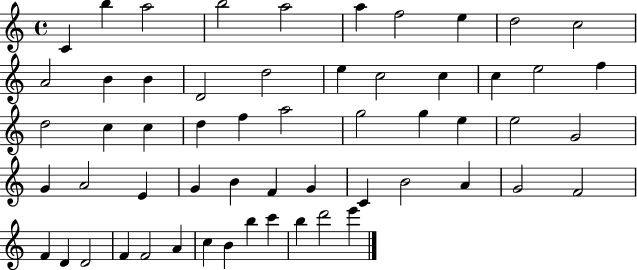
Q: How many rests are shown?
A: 0